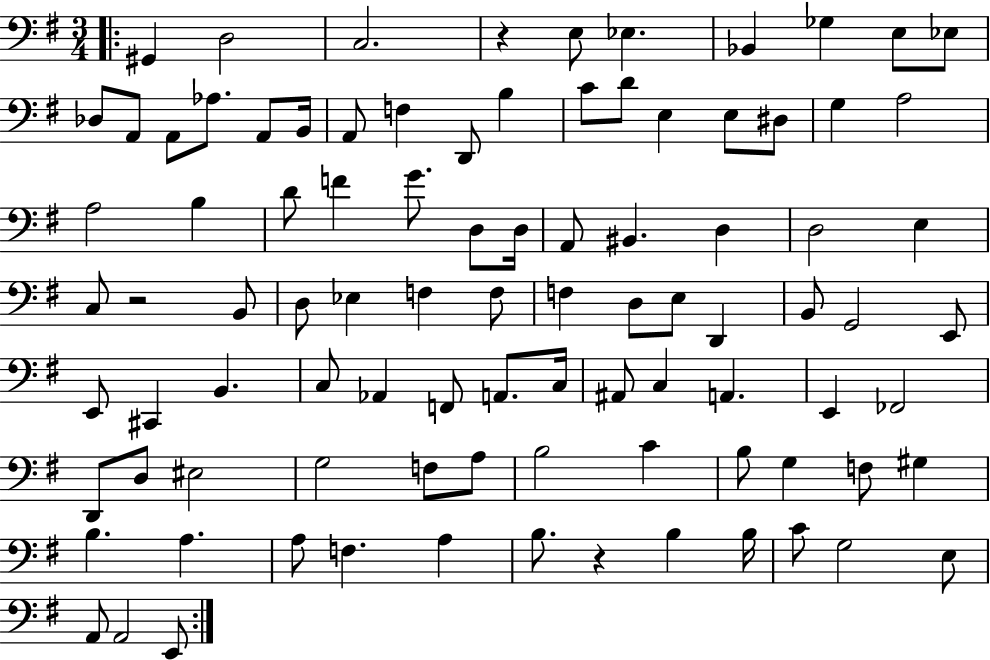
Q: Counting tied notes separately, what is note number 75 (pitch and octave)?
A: F3